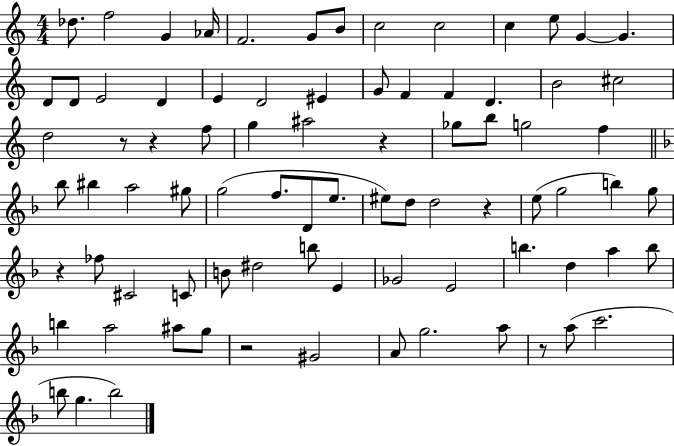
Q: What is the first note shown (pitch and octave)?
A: Db5